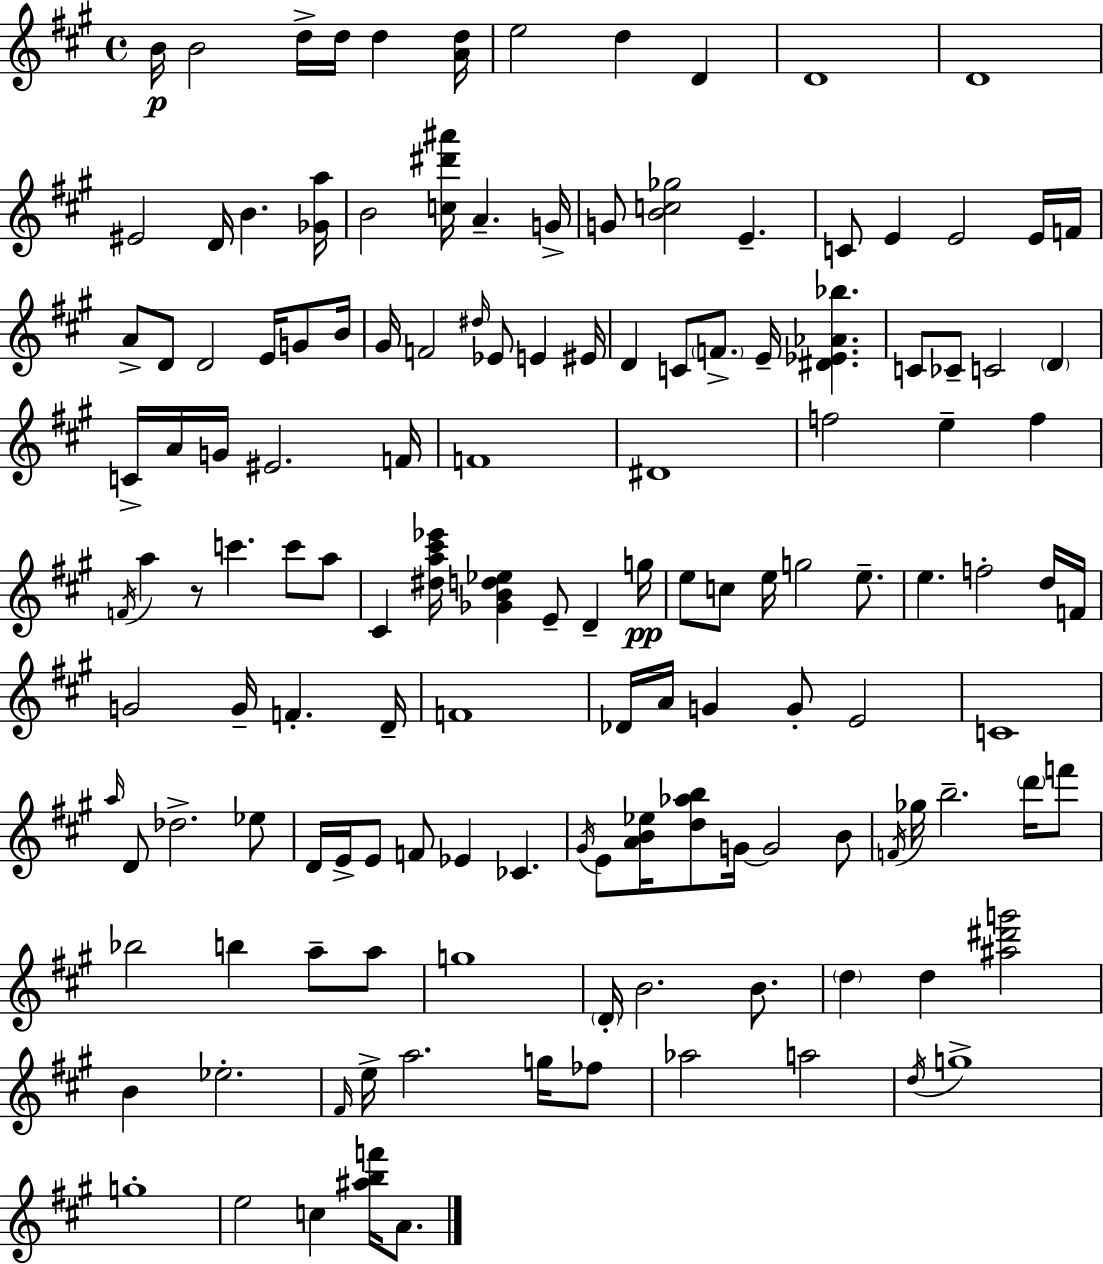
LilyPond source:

{
  \clef treble
  \time 4/4
  \defaultTimeSignature
  \key a \major
  b'16\p b'2 d''16-> d''16 d''4 <a' d''>16 | e''2 d''4 d'4 | d'1 | d'1 | \break eis'2 d'16 b'4. <ges' a''>16 | b'2 <c'' dis''' ais'''>16 a'4.-- g'16-> | g'8 <b' c'' ges''>2 e'4.-- | c'8 e'4 e'2 e'16 f'16 | \break a'8-> d'8 d'2 e'16 g'8 b'16 | gis'16 f'2 \grace { dis''16 } ees'8 e'4 eis'16 | d'4 c'8 \parenthesize f'8.-> e'16-- <dis' ees' aes' bes''>4. | c'8 ces'8-- c'2 \parenthesize d'4 | \break c'16-> a'16 g'16 eis'2. f'16 | f'1 | dis'1 | f''2 e''4-- f''4 | \break \acciaccatura { f'16 } a''4 r8 c'''4. c'''8 a''8 | cis'4 <dis'' a'' cis''' ees'''>16 <ges' b' d'' ees''>4 e'8-- d'4-- g''16\pp | e''8 c''8 e''16 g''2 e''8.-- | e''4. f''2-. d''16 f'16 | \break g'2 g'16-- f'4.-. d'16-- | f'1 | des'16 a'16 g'4 g'8-. e'2 | c'1 | \break \grace { a''16 } d'8 des''2.-> ees''8 | d'16 e'16-> e'8 f'8 ees'4 ces'4. | \acciaccatura { gis'16 } e'8 <a' b' ees''>16 <d'' aes'' b''>8 g'16~ g'2 b'8 | \acciaccatura { f'16 } ges''16 b''2.-- \parenthesize d'''16 f'''8 | \break bes''2 b''4 a''8-- a''8 | g''1 | \parenthesize d'16-. b'2. b'8. | \parenthesize d''4 d''4 <ais'' dis''' g'''>2 | \break b'4 ees''2.-. | \grace { fis'16 } e''16-> a''2. g''16 fes''8 | aes''2 a''2 | \acciaccatura { d''16 } g''1-> | \break g''1-. | e''2 c''4 <ais'' b'' f'''>16 a'8. | \bar "|."
}